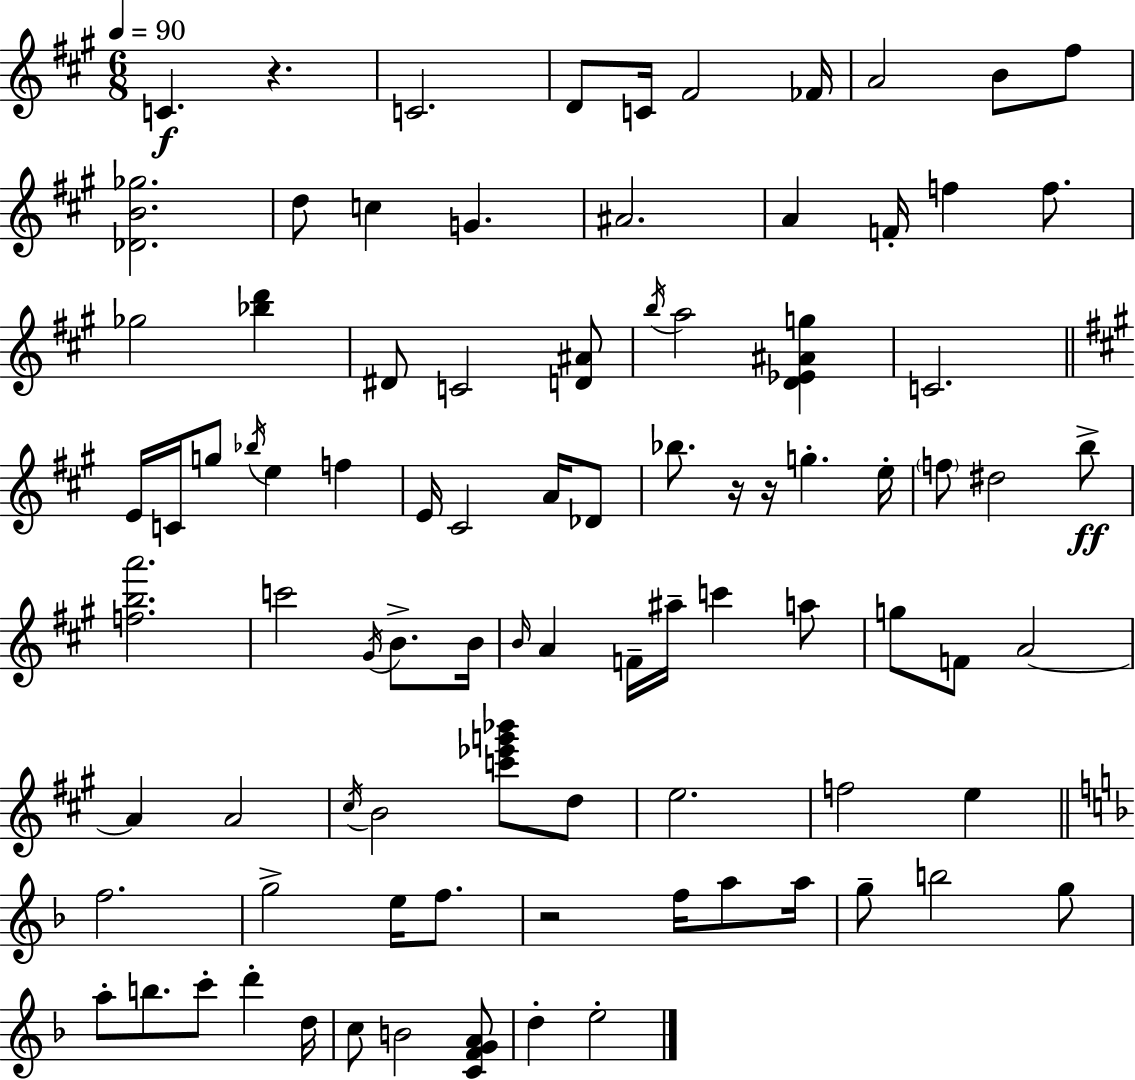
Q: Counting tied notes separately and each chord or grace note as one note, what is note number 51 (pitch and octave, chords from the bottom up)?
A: F4